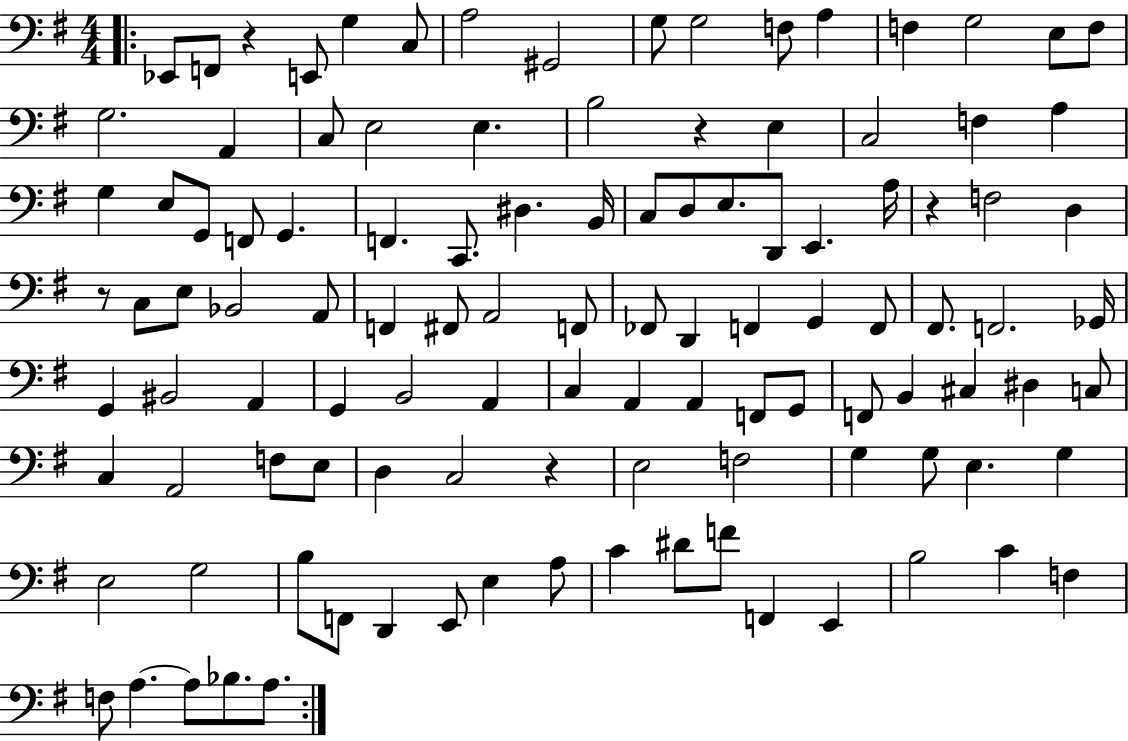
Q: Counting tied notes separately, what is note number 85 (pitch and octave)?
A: E3